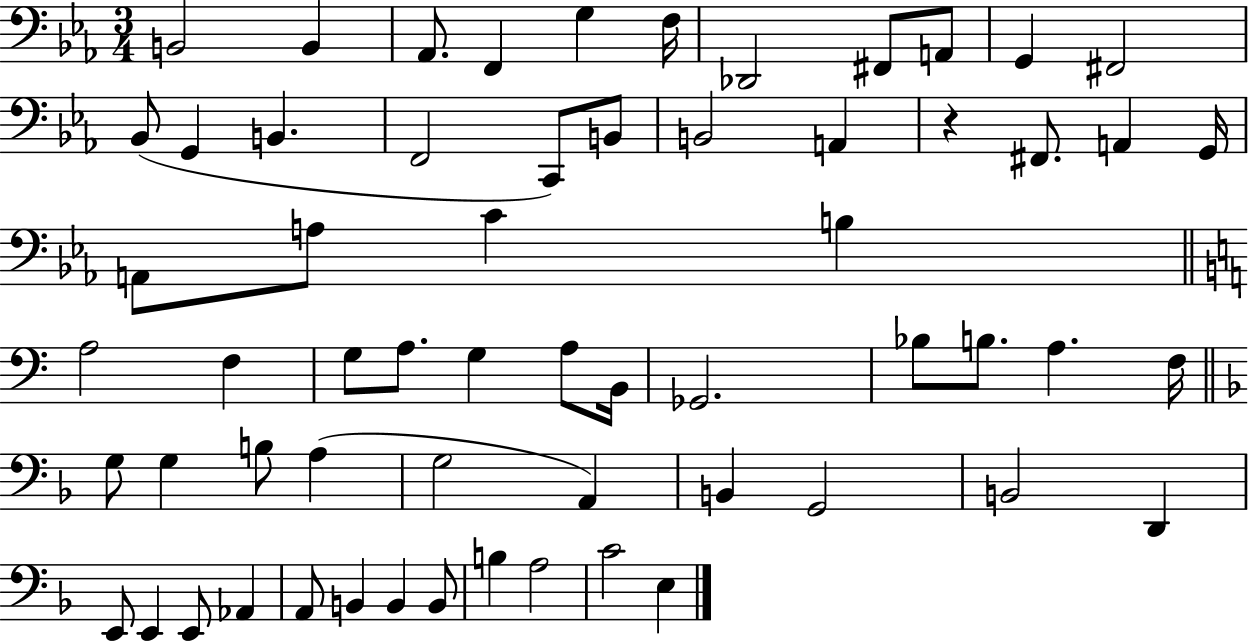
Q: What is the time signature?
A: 3/4